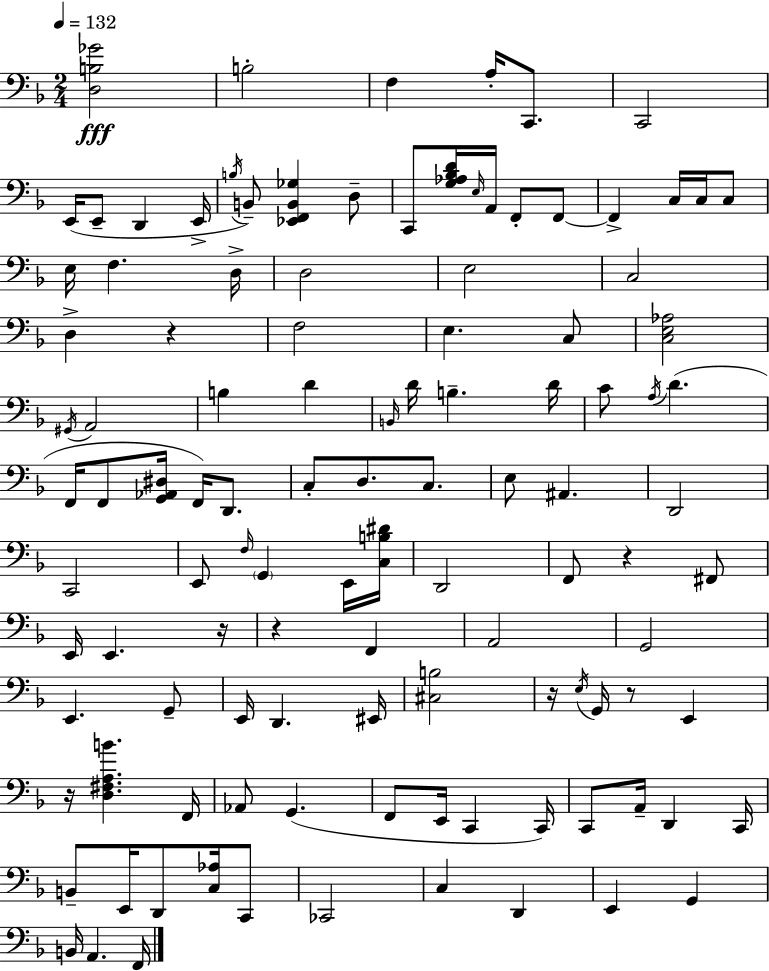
[D3,B3,Gb4]/h B3/h F3/q A3/s C2/e. C2/h E2/s E2/e D2/q E2/s {B3/s} B2/e [Eb2,F2,B2,Gb3]/q D3/e C2/e [G3,Ab3,Bb3,D4]/s {E3/s} A2/s F2/e F2/e F2/q C3/s C3/s C3/e E3/s F3/q. D3/s D3/h E3/h C3/h D3/q R/q F3/h E3/q. C3/e [C3,E3,Ab3]/h {G#2/s} A2/h B3/q D4/q {B2/s} D4/s B3/q. D4/s C4/e {A3/s} D4/q. F2/s F2/e [G2,Ab2,D#3]/s F2/s D2/e. C3/e D3/e. C3/e. E3/e A#2/q. D2/h C2/h E2/e {F3/s} G2/q E2/s [C3,B3,D#4]/s D2/h F2/e R/q F#2/e E2/s E2/q. R/s R/q F2/q A2/h G2/h E2/q. G2/e E2/s D2/q. E#2/s [C#3,B3]/h R/s {E3/s} G2/s R/e E2/q R/s [D3,F#3,A3,B4]/q. F2/s Ab2/e G2/q. F2/e E2/s C2/q C2/s C2/e A2/s D2/q C2/s B2/e E2/s D2/e [C3,Ab3]/s C2/e Cb2/h C3/q D2/q E2/q G2/q B2/s A2/q. F2/s